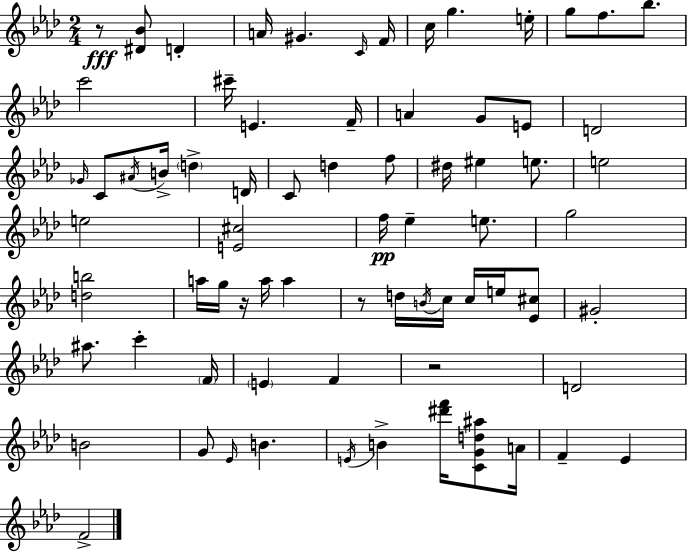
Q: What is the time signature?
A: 2/4